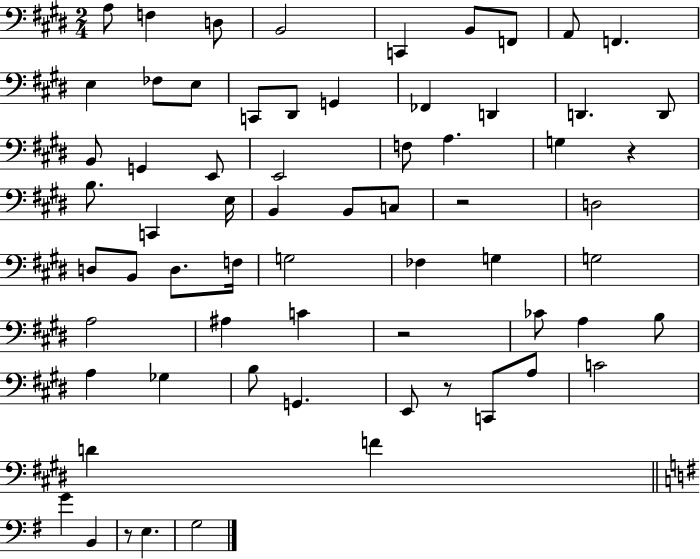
A3/e F3/q D3/e B2/h C2/q B2/e F2/e A2/e F2/q. E3/q Fb3/e E3/e C2/e D#2/e G2/q Fb2/q D2/q D2/q. D2/e B2/e G2/q E2/e E2/h F3/e A3/q. G3/q R/q B3/e. C2/q E3/s B2/q B2/e C3/e R/h D3/h D3/e B2/e D3/e. F3/s G3/h Fb3/q G3/q G3/h A3/h A#3/q C4/q R/h Cb4/e A3/q B3/e A3/q Gb3/q B3/e G2/q. E2/e R/e C2/e A3/e C4/h D4/q F4/q G4/q B2/q R/e E3/q. G3/h